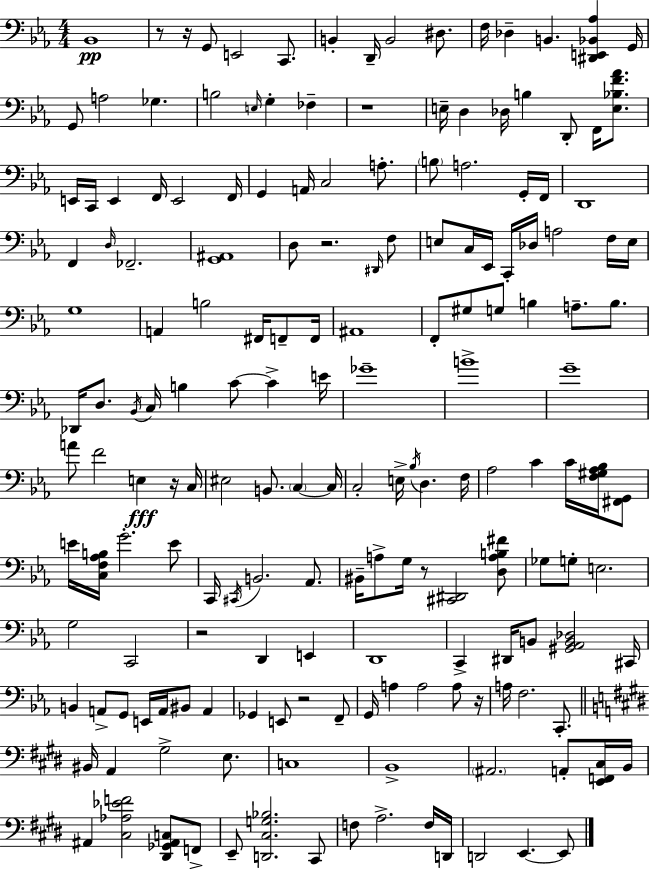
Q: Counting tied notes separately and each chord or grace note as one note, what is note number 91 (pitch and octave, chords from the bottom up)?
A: E3